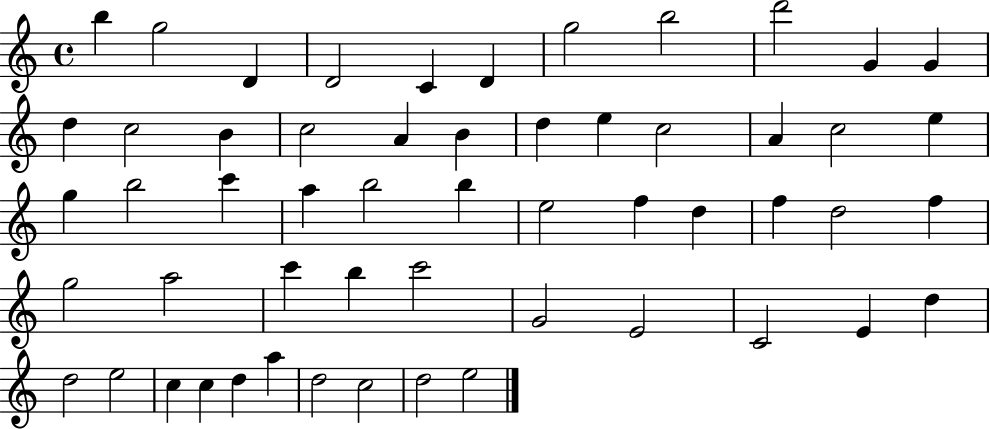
X:1
T:
M:C
L:1/8
K:C
b2 g4 D2 | D4 C2 D2 | g4 b4 | d'4 G2 G2 |
d2 c4 B2 | c4 A2 B2 | d2 e2 c4 | A2 c4 e2 |
g2 b4 c'2 | a2 b4 b2 | e4 f2 d2 | f2 d4 f2 |
g4 a4 | c'2 b2 c'4 | G4 E4 | C4 E2 d2 |
d4 e4 | c2 c2 d2 a2 | d4 c4 | d4 e4 |]